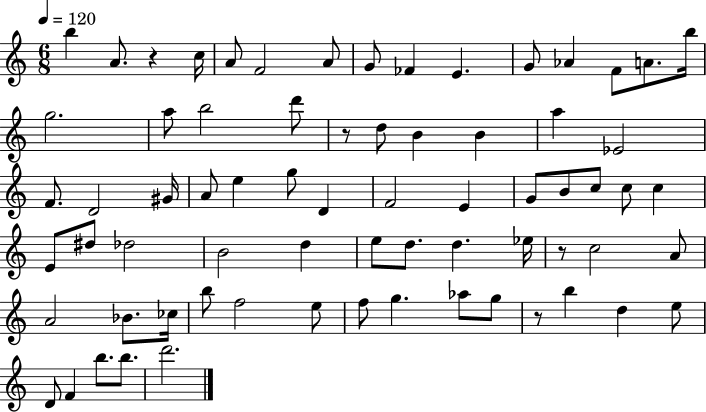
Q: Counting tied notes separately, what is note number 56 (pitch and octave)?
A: G5